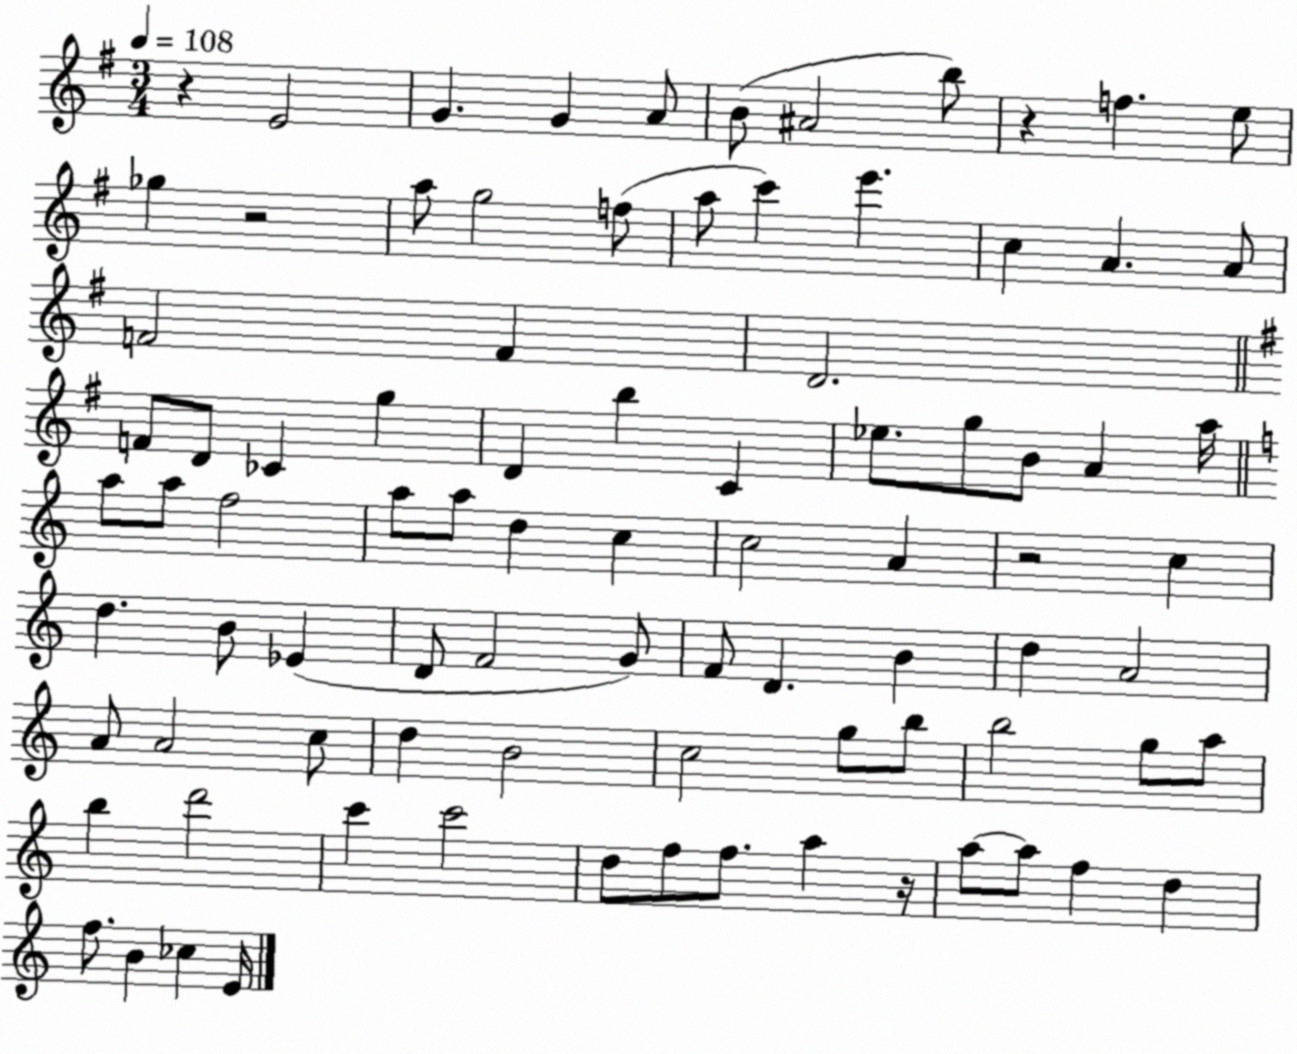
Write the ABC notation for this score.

X:1
T:
M:3/4
L:1/8
Q:1/4=108
K:G
z2 E4 | G3 G2 A | (B ^A4 b) | z2 =f3 e |
_g2 z4 | a g4 (=f | a c'2) e'3 | c2 A3 A |
=F4 =F2 | D6 ||
K:Em
=F D _C2 g2 | D2 b2 C2 | _e3/2 g B A2 a/2 ||
K:C
a a f4 | a a d2 c2 | c4 A2 | z4 c2 |
d3 B (_E2 | D F4 G) | F D3 B2 | d2 A4 |
A A4 c | d2 B4 | c4 g b | b4 g a |
b2 d'4 | c'2 c'4 | d f f3/2 a2 z/2 | a- a f2 d2 |
f3/2 B2 _c2 E/2 |]